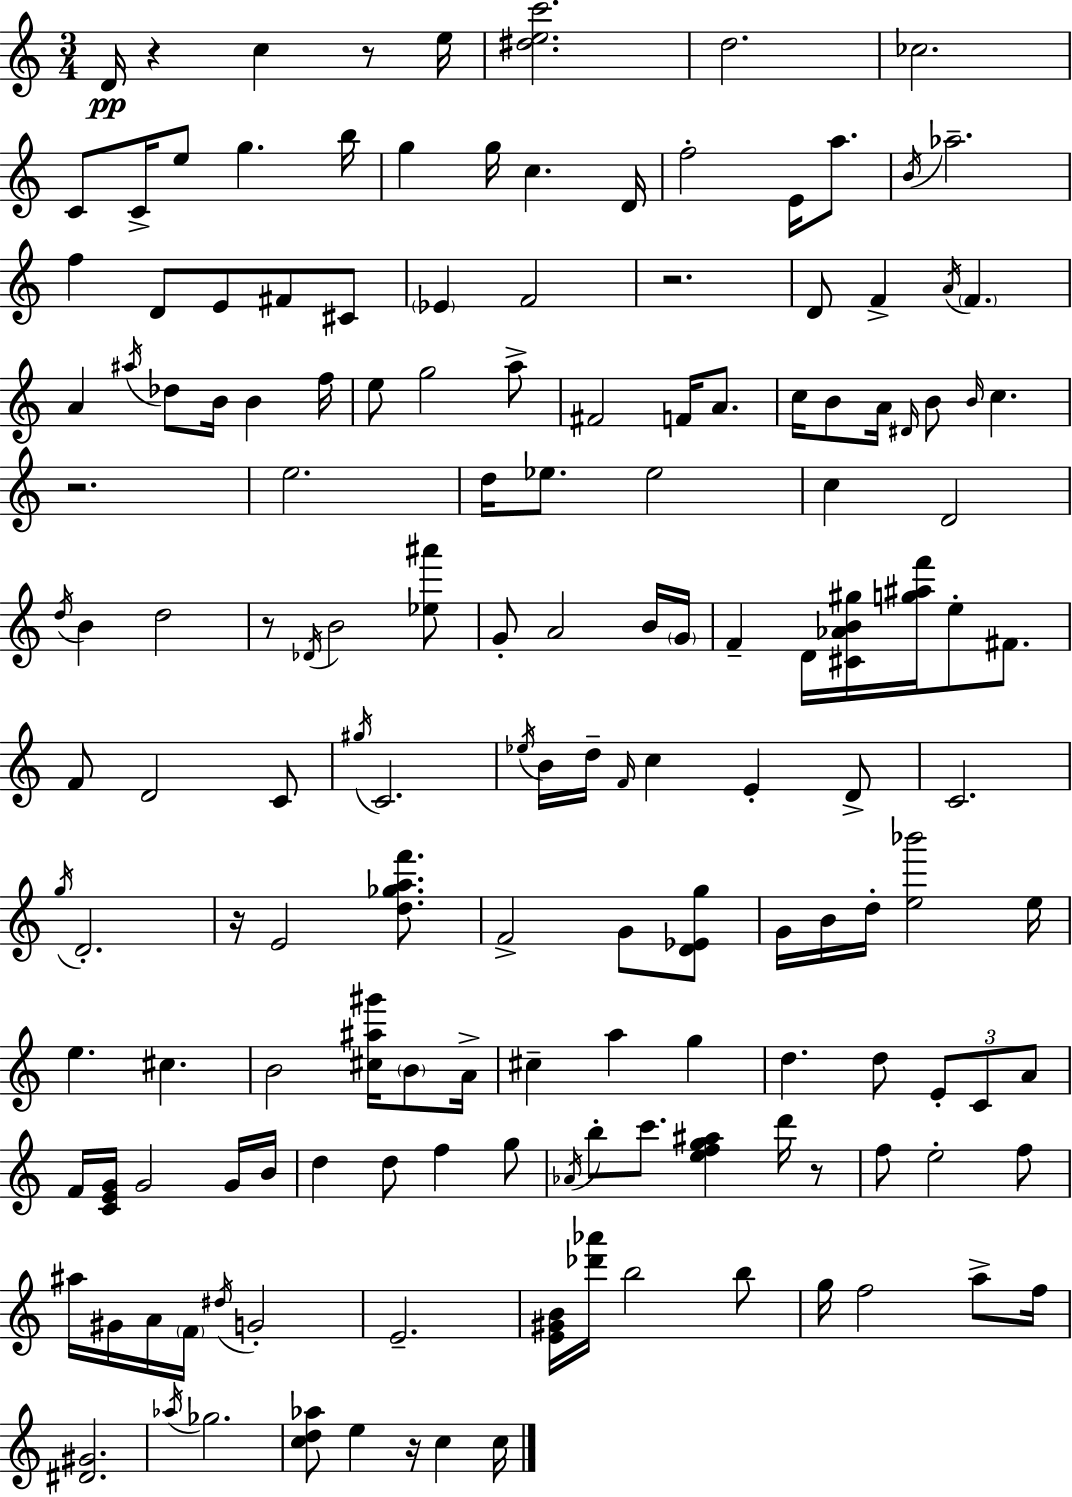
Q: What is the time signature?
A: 3/4